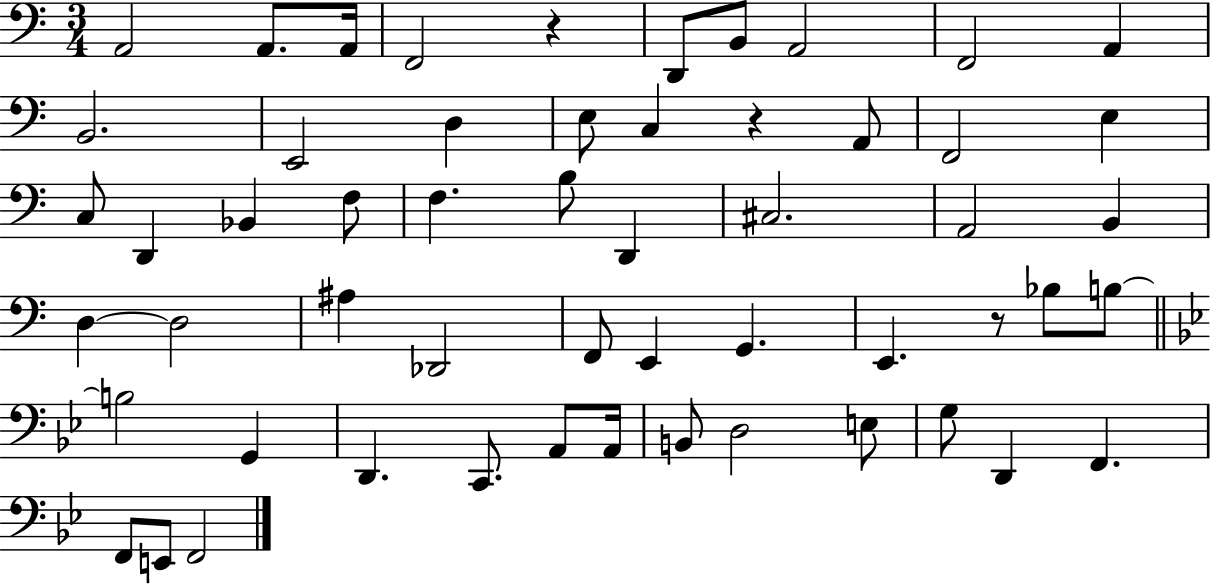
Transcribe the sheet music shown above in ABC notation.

X:1
T:
M:3/4
L:1/8
K:C clef=bass
A,,4 A,,3/2 A,,/2 | F,,4 z2 | D,, B,, A,,4 | F,,4 A,,2 |
B,,6 | E,,4 D,2 | E, C,2 z2 A,, | F,,4 E,2 |
C, D,,2 _B,,2 F, | F,3 B, D,,2 | ^C,6 | A,,4 B,,2 |
D,2- D,4 | ^A,2 _D,,4 | F,, E,,2 G,,3 | E,,3 z _B, =B,- ||
K:Gm clef=bass
=B,4 G,,2 | D,,3 C,,3/2 A,, A,,/2 | =B,, D,4 =E, | G, D,,2 F,,3 |
F,, =E,, F,,4 |]